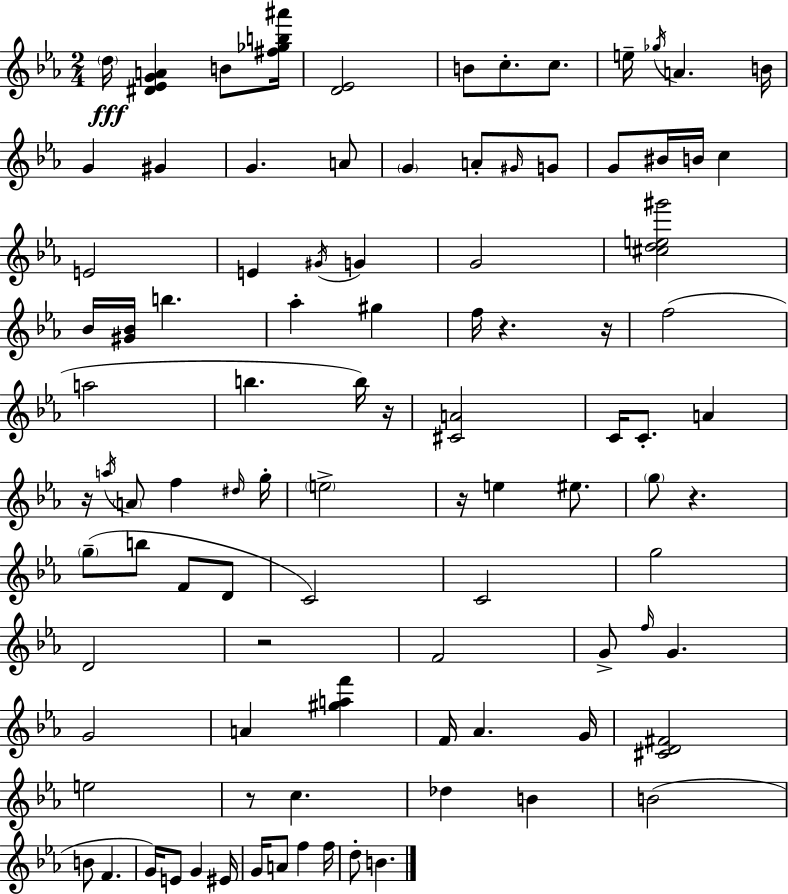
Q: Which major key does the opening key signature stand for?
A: Eb major